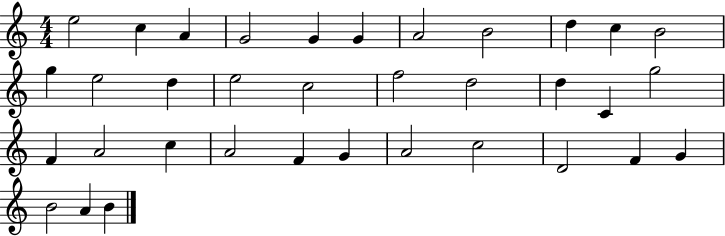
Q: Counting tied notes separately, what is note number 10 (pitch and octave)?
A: C5